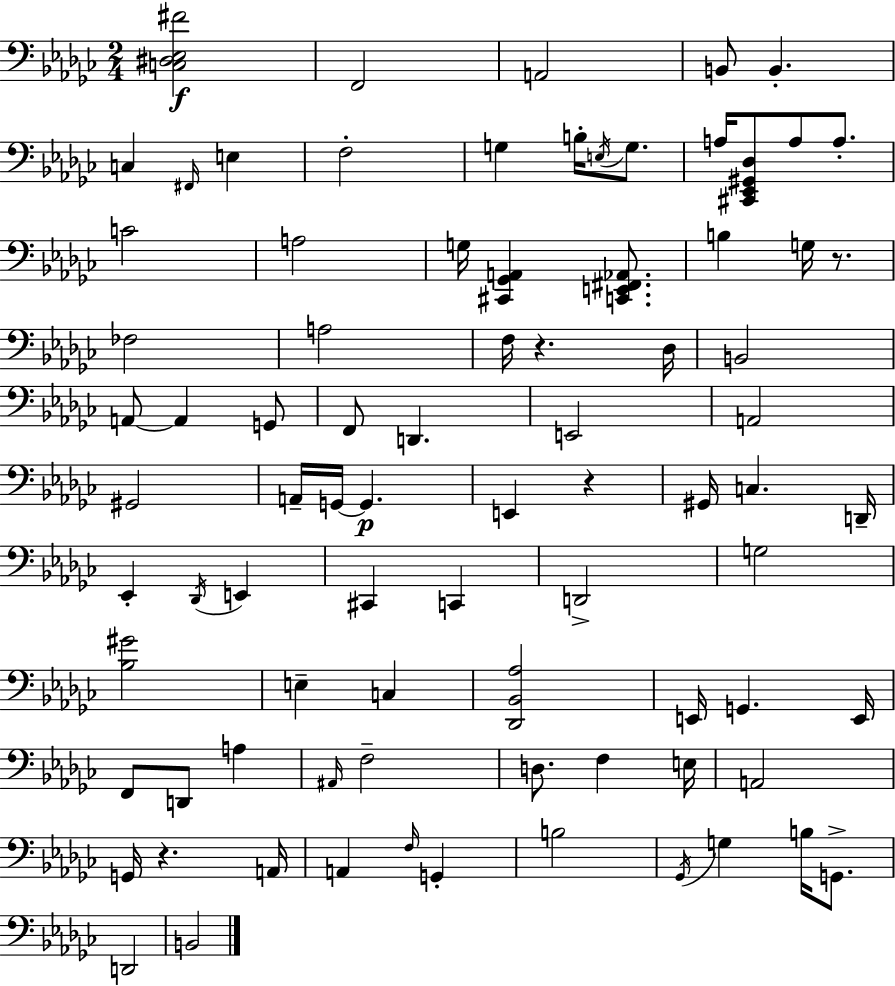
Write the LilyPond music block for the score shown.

{
  \clef bass
  \numericTimeSignature
  \time 2/4
  \key ees \minor
  <c dis ees fis'>2\f | f,2 | a,2 | b,8 b,4.-. | \break c4 \grace { fis,16 } e4 | f2-. | g4 b16-. \acciaccatura { e16 } g8. | a16 <cis, ees, gis, des>8 a8 a8.-. | \break c'2 | a2 | g16 <cis, ges, a,>4 <c, e, fis, aes,>8. | b4 g16 r8. | \break fes2 | a2 | f16 r4. des16 | b,2 | \break a,8~ a,4 g,8 | f,8 d,4. | e,2 | a,2 | \break gis,2 | a,16-- g,16~ g,4.\p | e,4 r4 | gis,16 c4. d,16-- | \break ees,4-. \acciaccatura { des,16 } e,4 | cis,4 c,4 | d,2-> | g2 | \break <bes gis'>2 | e4-- c4 | <des, bes, aes>2 | e,16 g,4. e,16 | \break f,8 d,8 a4 | \grace { ais,16 } f2-- | d8. f4 e16 | a,2 | \break g,16 r4. a,16 | a,4 \grace { f16 } g,4-. | b2 | \acciaccatura { ges,16 } g4 b16 g,8.-> | \break d,2 | b,2 | \bar "|."
}